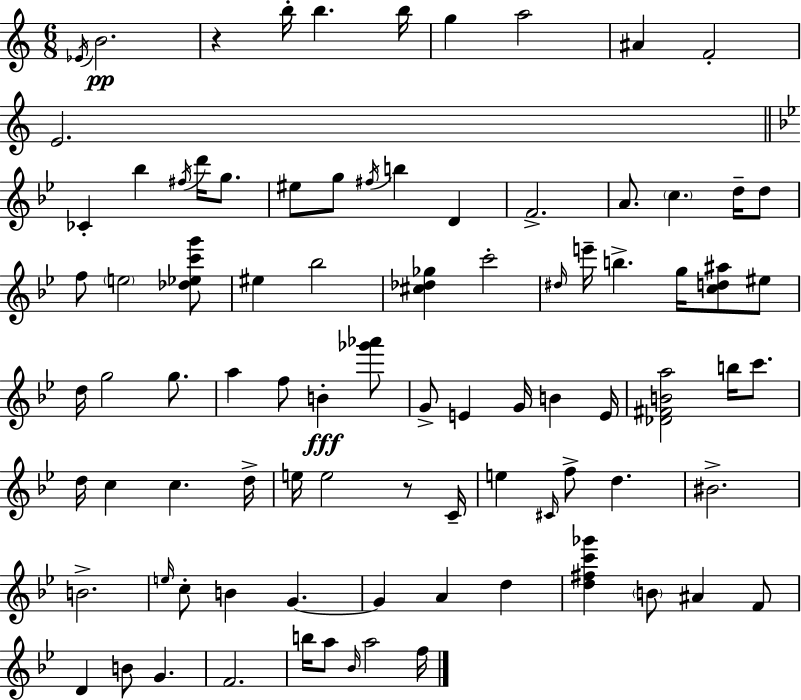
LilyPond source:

{
  \clef treble
  \numericTimeSignature
  \time 6/8
  \key c \major
  \acciaccatura { ees'16 }\pp b'2. | r4 b''16-. b''4. b''16 | g''4 a''2 | ais'4 f'2-. | \break e'2. | \bar "||" \break \key bes \major ces'4-. bes''4 \acciaccatura { fis''16 } d'''16 g''8. | eis''8 g''8 \acciaccatura { fis''16 } b''4 d'4 | f'2.-> | a'8. \parenthesize c''4. d''16-- d''8 | \break f''8 \parenthesize e''2 <des'' ees'' c''' g'''>8 | eis''4 bes''2 | <cis'' des'' ges''>4 c'''2-. | \grace { dis''16 } e'''16-- b''4.-> g''16 <c'' d'' ais''>8 eis''8 | \break d''16 g''2 g''8. | a''4 f''8 b'4-.\fff <ges''' aes'''>8 | g'8-> e'4 g'16 b'4 e'16 | <des' fis' b' a''>2 b''16 c'''8. | \break d''16 c''4 c''4. d''16-> | e''16 e''2 r8 c'16-- | e''4 \grace { cis'16 } f''8-> d''4. | bis'2.-> | \break b'2.-> | \grace { e''16 } c''8-. b'4 g'4.~ | g'4 a'4 d''4 | <d'' fis'' c''' ges'''>4 \parenthesize b'8 ais'4 f'8 | \break d'4 b'8 g'4. | f'2. | b''16 a''8 \grace { bes'16 } a''2 f''16 | \bar "|."
}